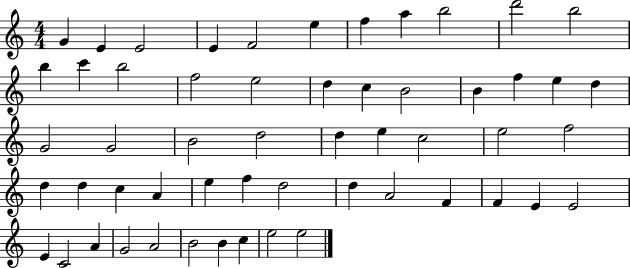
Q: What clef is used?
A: treble